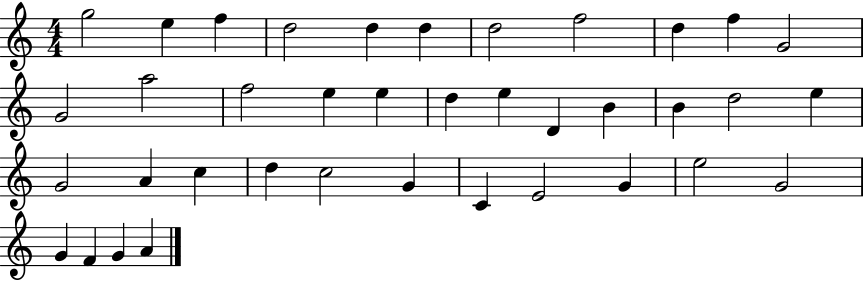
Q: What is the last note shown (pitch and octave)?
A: A4